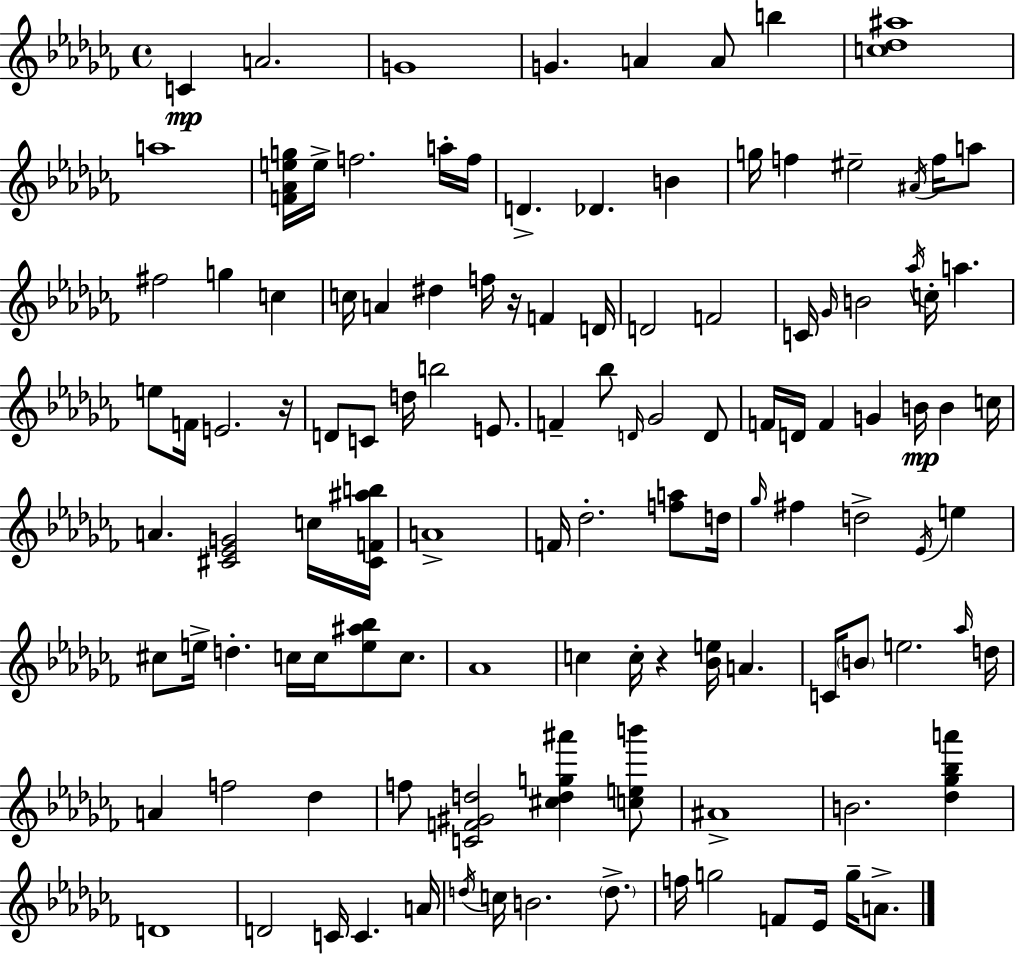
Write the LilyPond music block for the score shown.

{
  \clef treble
  \time 4/4
  \defaultTimeSignature
  \key aes \minor
  c'4\mp a'2. | g'1 | g'4. a'4 a'8 b''4 | <c'' des'' ais''>1 | \break a''1 | <f' aes' e'' g''>16 e''16-> f''2. a''16-. f''16 | d'4.-> des'4. b'4 | g''16 f''4 eis''2-- \acciaccatura { ais'16 } f''16 a''8 | \break fis''2 g''4 c''4 | c''16 a'4 dis''4 f''16 r16 f'4 d'16 | d'2 f'2 | c'16 \grace { ges'16 } b'2 \acciaccatura { aes''16 } c''16-. a''4. | \break e''8 f'16 e'2. r16 | d'8 c'8 d''16 b''2 e'8. | f'4-- bes''8 \grace { d'16 } ges'2 d'8 | f'16 d'16 f'4 g'4 b'16\mp b'4 c''16 | \break a'4. <cis' ees' g'>2 c''16 <cis' f' ais'' b''>16 | a'1-> | f'16 des''2.-. <f'' a''>8 d''16 | \grace { ges''16 } fis''4 d''2-> \acciaccatura { ees'16 } e''4 | \break cis''8 e''16-> d''4.-. c''16 c''16 <e'' ais'' bes''>8 c''8. | aes'1 | c''4 c''16-. r4 <bes' e''>16 a'4. | c'16 \parenthesize b'8 e''2. \grace { aes''16 } d''16 | \break a'4 f''2 des''4 | f''8 <c' f' gis' d''>2 <cis'' d'' g'' ais'''>4 <c'' e'' b'''>8 | ais'1-> | b'2. <des'' ges'' bes'' a'''>4 | \break d'1 | d'2 c'16 c'4. a'16 | \acciaccatura { d''16 } c''16 b'2. \parenthesize d''8.-> | f''16 g''2 f'8 ees'16 g''16-- a'8.-> | \break \bar "|."
}